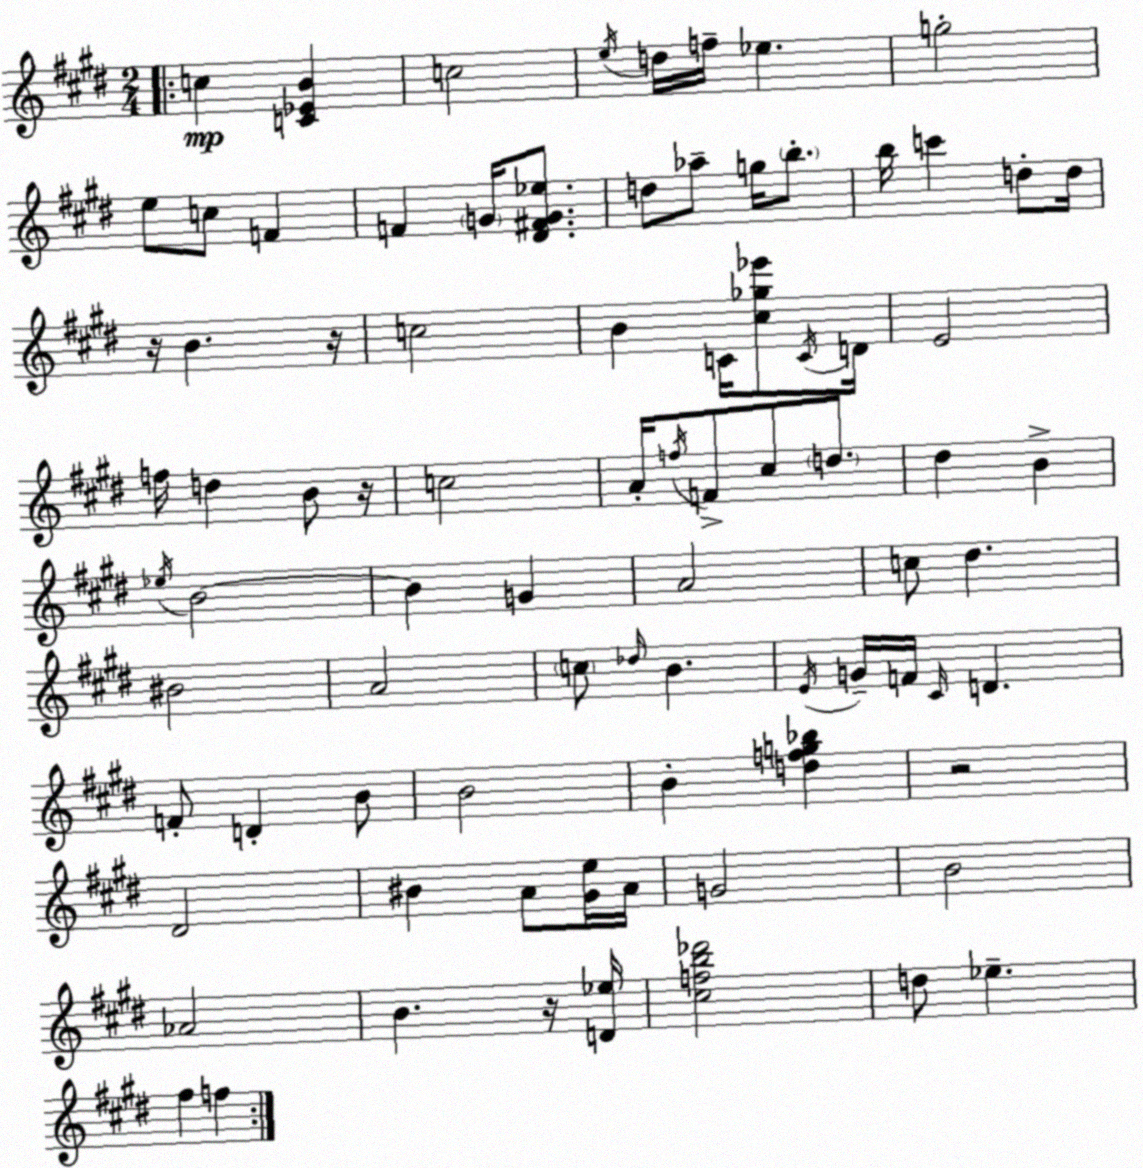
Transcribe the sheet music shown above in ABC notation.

X:1
T:
M:2/4
L:1/8
K:E
|: !mp!=c2 [=C_EB]2 | =c4 | {/e/2} =d/2 !tenuto!=f/2 _e3 | .=g4 |
e =c =F2 | =F2 =G/2 [D^F=G_e]3/2 | =d !tenuto!_a =g/2 .b3/2 | b/2 =c'2 .=d =d/2 |
z/2 B3 z/2 | =c4 | B2 =C/2 [^c_g_e'] {/=C/2} =D/2 | E4 |
=f/2 =d2 B z/2 | =c4 | .A/2 {/=f/2} !accent!=F c =d3/2 | d2 !accent!B2 |
{/_e/2} B4- | B2 =G2 | A4 | =c d3 |
^B4 | A4 | =c {_d/2} B3 | {/E/2} !tenuto!=G/2 =F/2 {C/2} =D3 |
.=F .=D2 B | B4 | .B2 [=d=f=g_b]2 | z4 |
D4 | ^B2 A [Ge]/2 A/2 | =G4 | B4 |
_A4 | B3 z/2 [=D_e]/2 | [c=fb_d']4 | =d !tenuto!_e3 |
f2 =f2 :|